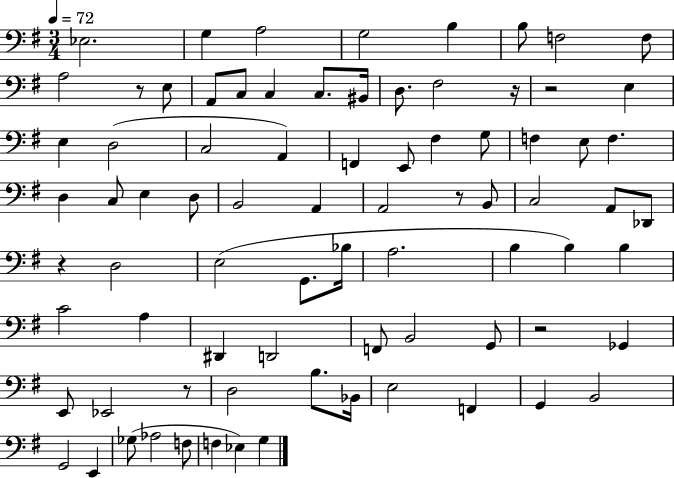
Eb3/h. G3/q A3/h G3/h B3/q B3/e F3/h F3/e A3/h R/e E3/e A2/e C3/e C3/q C3/e. B#2/s D3/e. F#3/h R/s R/h E3/q E3/q D3/h C3/h A2/q F2/q E2/e F#3/q G3/e F3/q E3/e F3/q. D3/q C3/e E3/q D3/e B2/h A2/q A2/h R/e B2/e C3/h A2/e Db2/e R/q D3/h E3/h G2/e. Bb3/s A3/h. B3/q B3/q B3/q C4/h A3/q D#2/q D2/h F2/e B2/h G2/e R/h Gb2/q E2/e Eb2/h R/e D3/h B3/e. Bb2/s E3/h F2/q G2/q B2/h G2/h E2/q Gb3/e Ab3/h F3/e F3/q Eb3/q G3/q